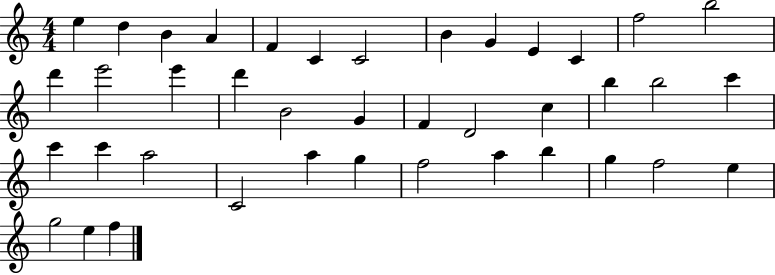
{
  \clef treble
  \numericTimeSignature
  \time 4/4
  \key c \major
  e''4 d''4 b'4 a'4 | f'4 c'4 c'2 | b'4 g'4 e'4 c'4 | f''2 b''2 | \break d'''4 e'''2 e'''4 | d'''4 b'2 g'4 | f'4 d'2 c''4 | b''4 b''2 c'''4 | \break c'''4 c'''4 a''2 | c'2 a''4 g''4 | f''2 a''4 b''4 | g''4 f''2 e''4 | \break g''2 e''4 f''4 | \bar "|."
}